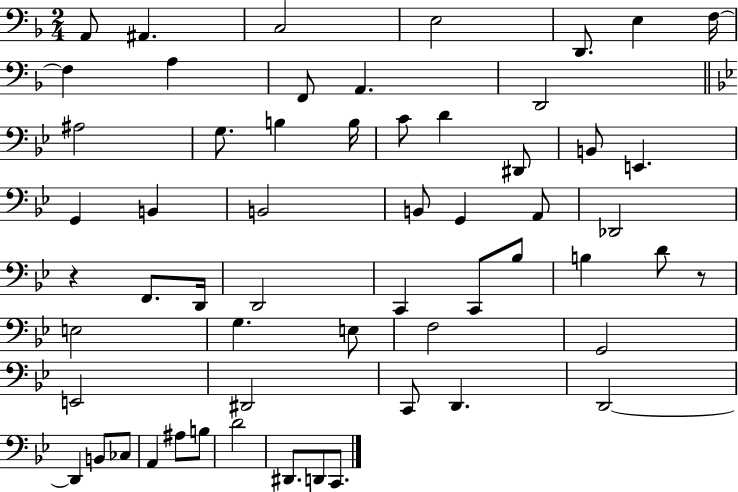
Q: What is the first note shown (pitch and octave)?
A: A2